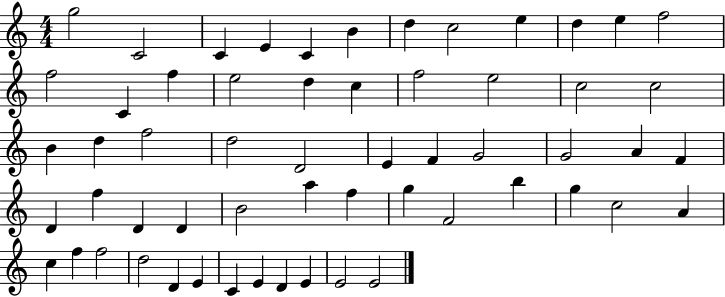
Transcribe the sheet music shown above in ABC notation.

X:1
T:
M:4/4
L:1/8
K:C
g4 C4 | C2 E2 C2 B2 | d2 c4 e2 | d2 e2 f4 |
f4 C2 f2 | e4 d2 c2 | f4 e4 | c4 c4 |
B2 d2 f4 | d4 D4 | E2 F2 G4 | G4 A2 F2 |
D2 f2 D2 D2 | B4 a2 f2 | g2 F4 b2 | g2 c4 A2 |
c2 f2 f4 | d4 D2 E2 | C2 E2 D2 E2 | E4 E4 |]